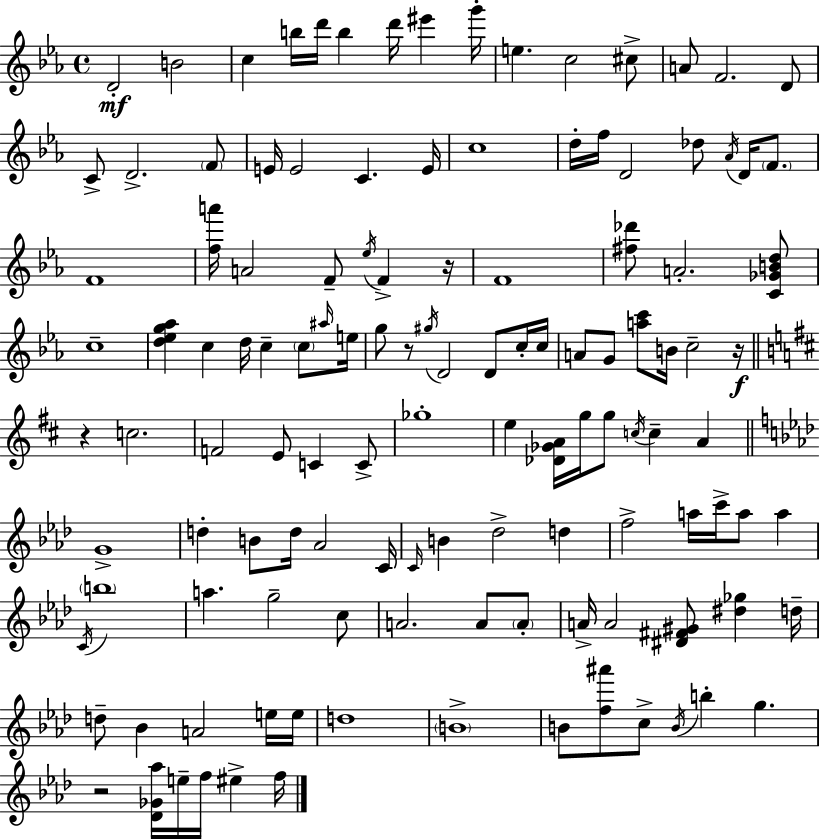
{
  \clef treble
  \time 4/4
  \defaultTimeSignature
  \key c \minor
  d'2-.\mf b'2 | c''4 b''16 d'''16 b''4 d'''16 eis'''4 g'''16-. | e''4. c''2 cis''8-> | a'8 f'2. d'8 | \break c'8-> d'2.-> \parenthesize f'8 | e'16 e'2 c'4. e'16 | c''1 | d''16-. f''16 d'2 des''8 \acciaccatura { aes'16 } d'16 \parenthesize f'8. | \break f'1 | <f'' a'''>16 a'2 f'8-- \acciaccatura { ees''16 } f'4-> r16 | f'1 | <fis'' des'''>8 a'2.-. <c' ges' b' d''>8 | \break c''1-- | <d'' ees'' g'' aes''>4 c''4 d''16 c''4-- \parenthesize c''8 \grace { ais''16 } e''16 | g''8 r8 \acciaccatura { gis''16 } d'2 d'8 c''16-. c''16 | a'8 g'8 <a'' c'''>8 b'16 c''2-- r16\f | \break \bar "||" \break \key d \major r4 c''2. | f'2 e'8 c'4 c'8-> | ges''1-. | e''4 <des' ges' a'>16 g''16 g''8 \acciaccatura { c''16 } c''4-- a'4 | \break \bar "||" \break \key aes \major g'1-> | d''4-. b'8 d''16 aes'2 c'16 | \grace { c'16 } b'4 des''2-> d''4 | f''2-> a''16 c'''16-> a''8 a''4 | \break \acciaccatura { c'16 } \parenthesize b''1 | a''4. g''2-- c''8 | a'2. a'8 \parenthesize a'8-. | a'16-> a'2 <dis' fis' gis'>8 <dis'' ges''>4 d''16-- | \break d''8-- bes'4 a'2 e''16 e''16 | d''1 | \parenthesize b'1-> | b'8 <f'' ais'''>8 c''8-> \acciaccatura { b'16 } b''4-. g''4. | \break r2 <des' ges' aes''>16 e''16-- f''16 eis''4-> f''16 | \bar "|."
}